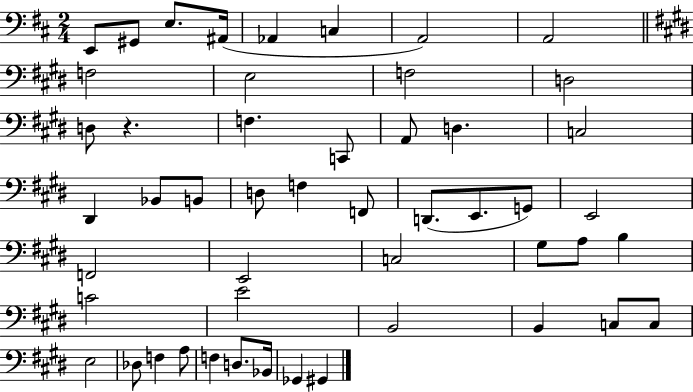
X:1
T:
M:2/4
L:1/8
K:D clef=bass
E,, ^G,, E,3/2 (^A,,/2 | _A,,2 =C,2 | A,,4) | A,,4 ||
K:E clef=bass
=F,4 | E,4 | =F,4 | =D,4 |
=D, z3 | =F,3 =C,, | A,, =D,3 | =C,4 |
D,,2 _B,, =B,, | =D, =F,2 =F,, | (=D,,3/2 E,,3/2 =G,,) | E,,4 |
=F,,4 | E,,4 | =C,4 | G, A, B,2 |
=C4 | E4 | B,,4 | B,,2 =C, =C, |
E,4 | _D, =F,2 A, | =F,2 =D,3/2 _B,,/2 | _G,,2 ^G,,2 |]